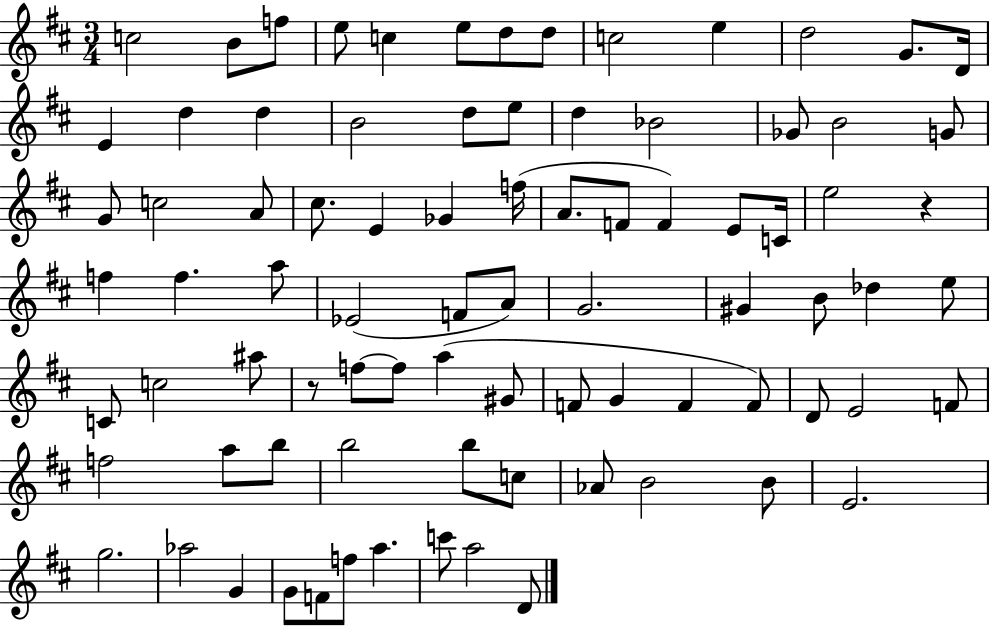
X:1
T:
M:3/4
L:1/8
K:D
=c4 B =f | e =c2 e d d | =c4 e2 | d4 G3/2 D/2 |
E2 d2 d2 | B4 d e | d2 _B4 | _G B4 =G |
G =c4 A | c3/2 E2 _G2 (=f/2 | A3/2 =F =F2) E =C/2 | e4 z2 |
=f2 =f3 a | (_E4 =F A) | G6 | ^G2 B _d2 e |
=C =c4 ^a | z =f- =f (a2 ^G | =F G2 =F2 =F) | D E4 =F |
=f4 a b | b4 b =c | _A B4 B | E6 |
g6 | _a4 G2 | G =F =f a3 | =c' a4 D |]